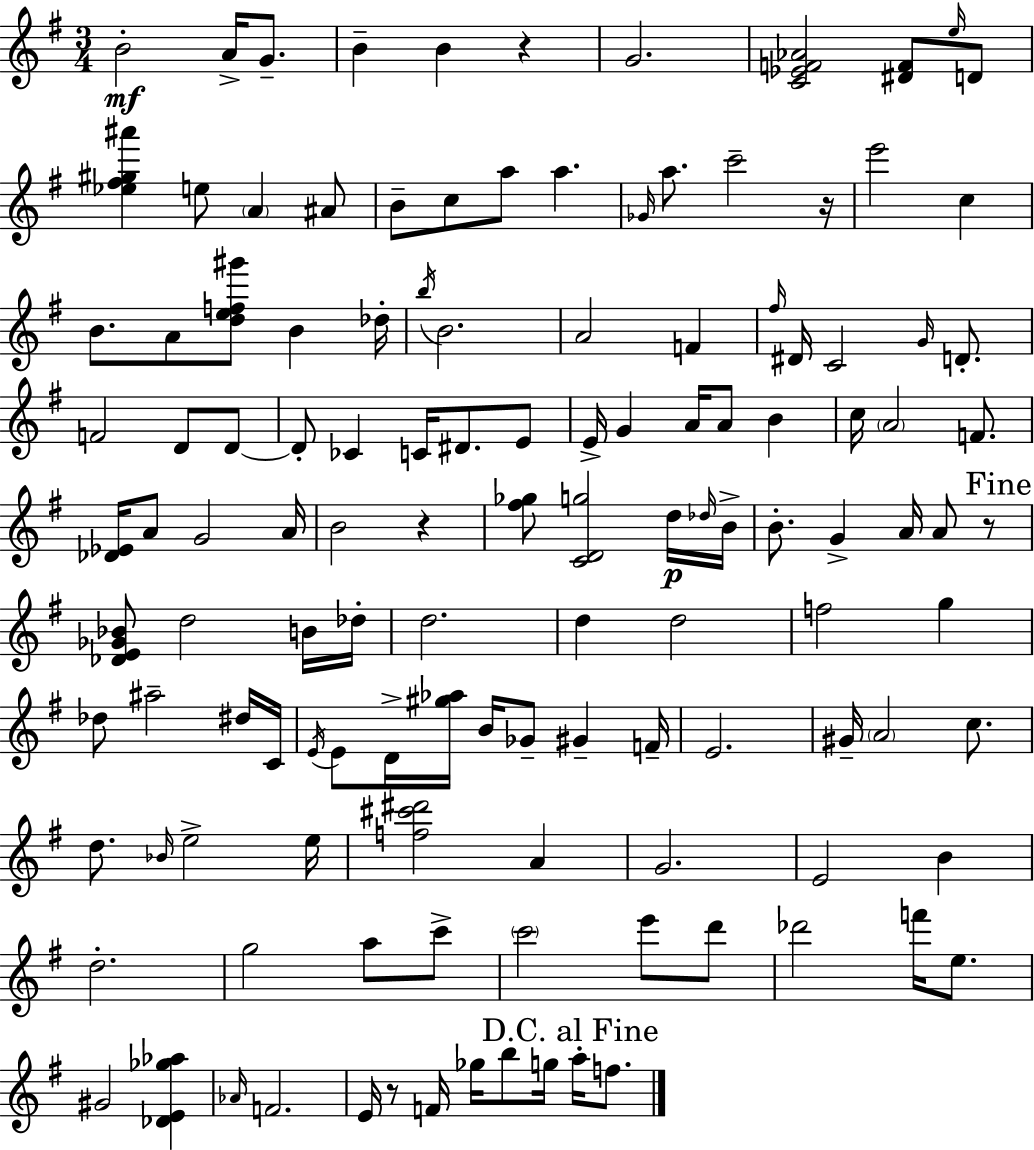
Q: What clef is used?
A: treble